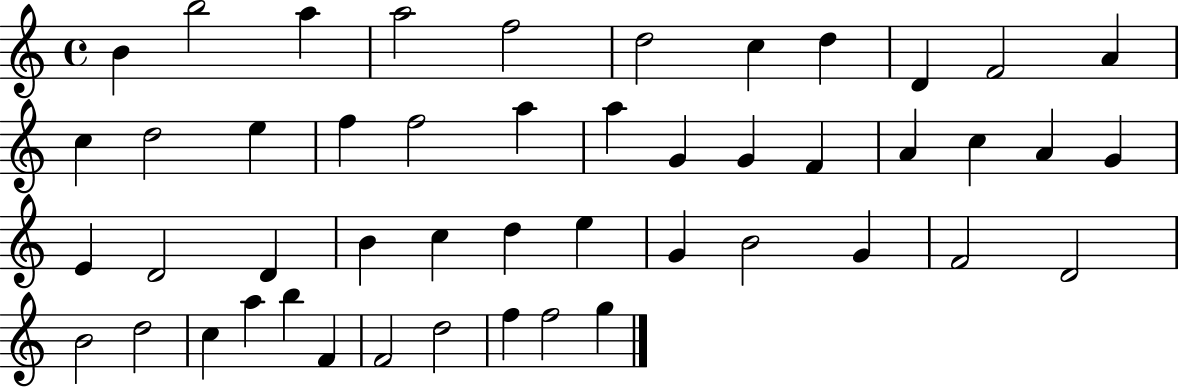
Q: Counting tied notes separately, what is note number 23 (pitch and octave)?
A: C5